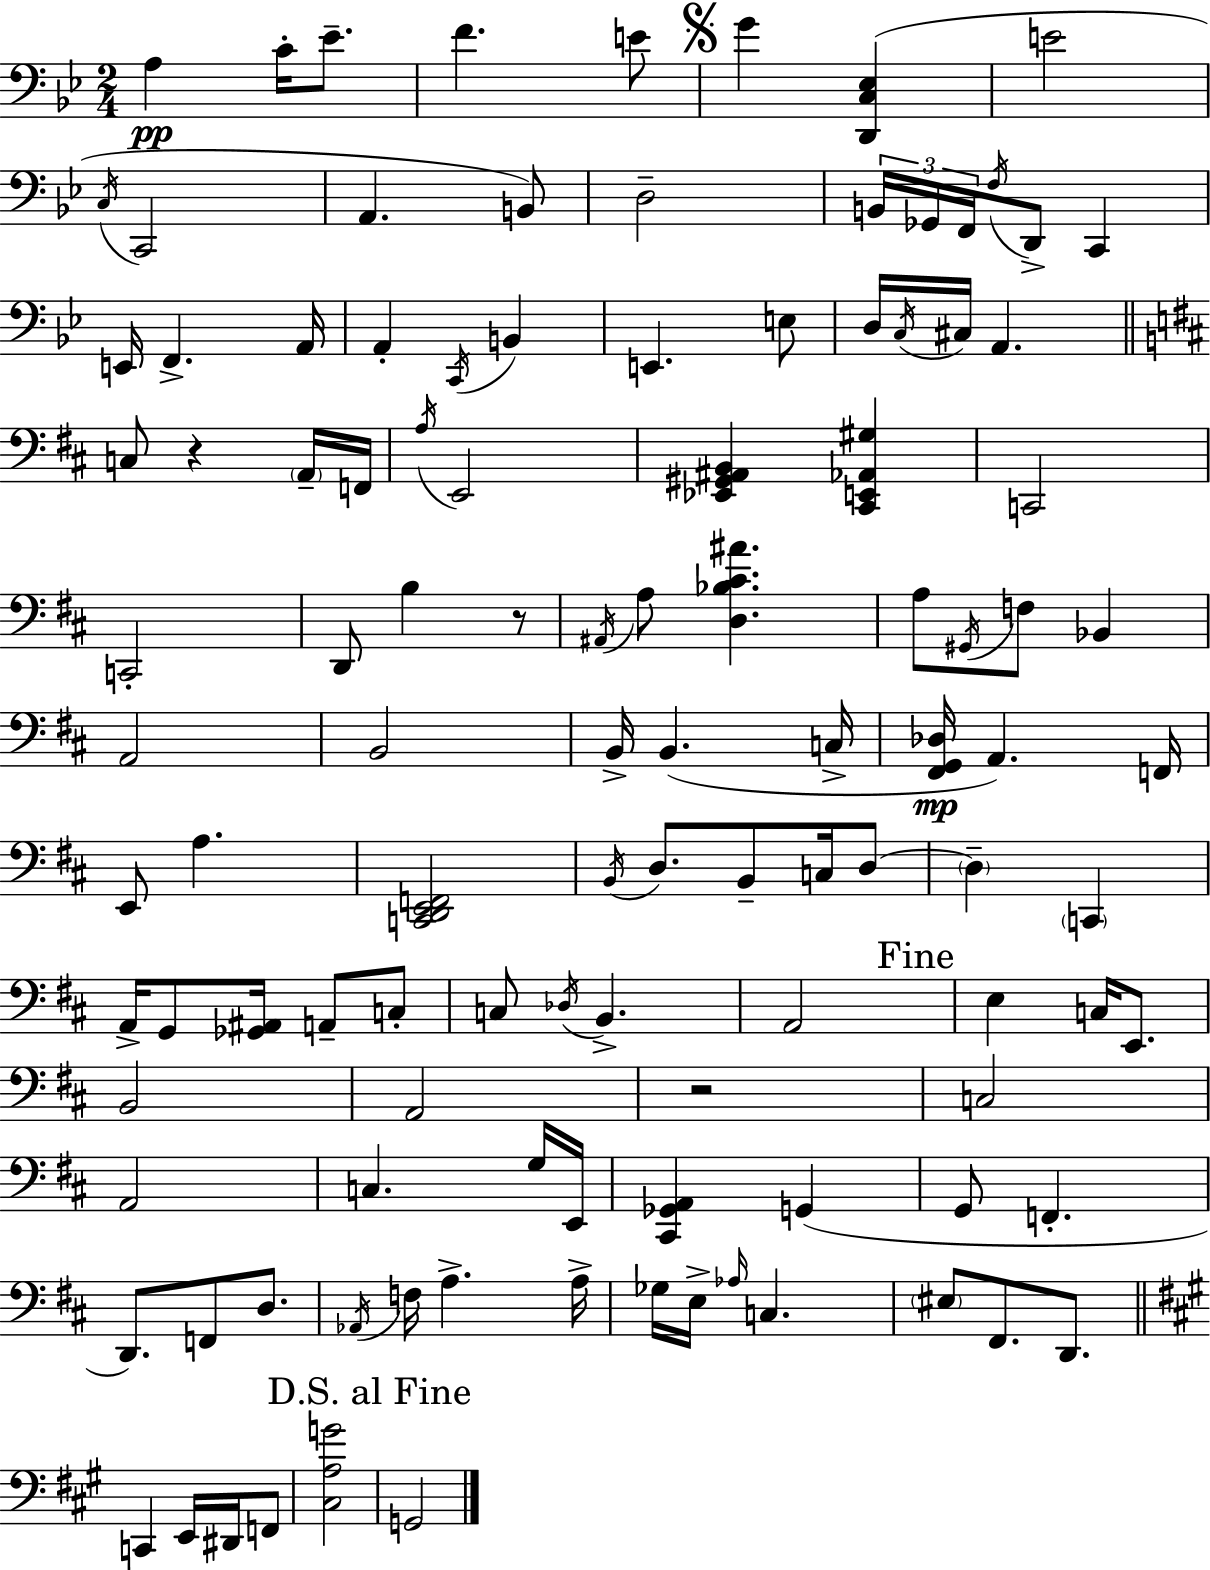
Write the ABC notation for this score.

X:1
T:
M:2/4
L:1/8
K:Bb clef=bass
!pp!A,2 .C/2 !tenuto!E3/2 | F3 =E !segno!| G2 ([D,,C,E,]2 | =E4 |
{/C,/2} C,,4 | A,,3 =B,,) | !tenuto!D,4 | (3=B,,/2 _G,,/2 F,,/2 {/F,/2} !accent!D,, C,,2 |
=E,,/2 !accent!F,,3 A,,/2 | .A,,2 {/C,,/2} =B,,2 | =E,,3 =E, | D,/2 {/C,/2} ^C,/2 A,,3 ||
K:Bm clef=bass
=C, z2 !tenuto!A,,/2 =F,,/2 | {/A,/2} E,,4 | [_E,,^G,,^A,,B,,]2 [C,,=E,,_A,,^G,]2 | =C,,4 |
.=C,,4 | D,, B,2 z | {/^A,,/2} =A, [D,_B,C^A]3 | A, {/^G,,/2} =F, _B,,2 |
A,,4 | B,,4 | !accent!B,,/2 (B,,3 !accent!=C,/2 | !mp![F,,G,,_D,]/2 A,,3) =F,,/2 |
E,, A,3 | [=C,,D,,E,,=F,,]4 | {/B,,/2} D,3/2 !tenuto!B,, =C,/2 D,- | !tenuto!D,2 =C,,2 |
!accent!A,,/2 G,, [_G,,^A,,]/2 !tenuto!=A,, .=C, | =C, {/_D,/2} !accent!B,,3 | A,,4 "^Fine"| E,2 =C,/2 E,,3/2 |
B,,4 | A,,4 | z4 | =C,4 |
A,,4 | =C,3 G,/2 E,,/2 | [C,,_G,,A,,]2 (=G,,2 | G,, .=F,,3 |
D,,3/2) =F,, D,3/2 | {/_A,,/2} =F,/2 !accent!=A,3 !accent!=A,/2 | _G,/2 !accent!E,/2 {_A,/2} =C,3 | ^E, F,,3/2 D,,3/2 ||
K:A clef=bass
=C,,2 E,,/2 ^D,,/2 =F,, | [C,A,=G]4 | =G,,4 "^D.S. al Fine"|]